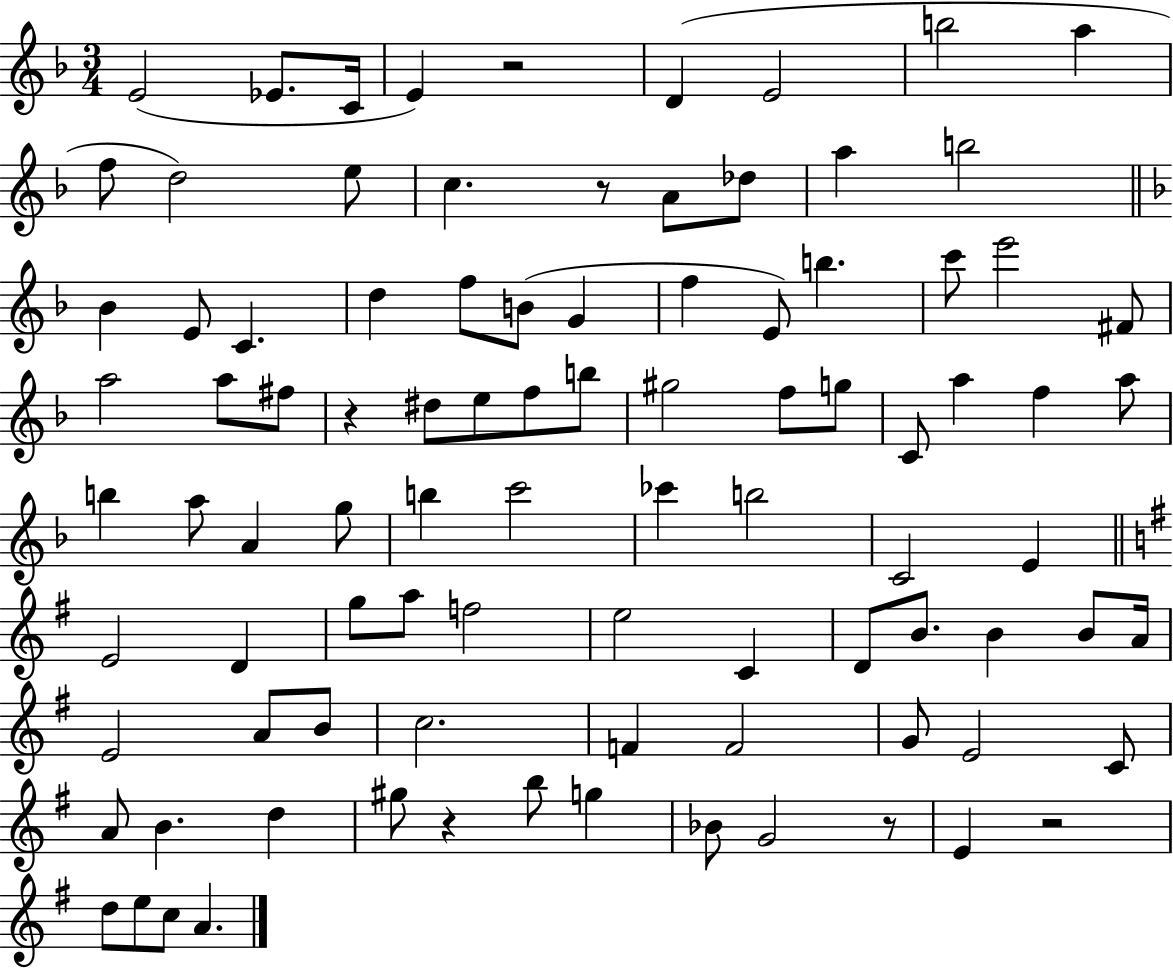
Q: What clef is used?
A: treble